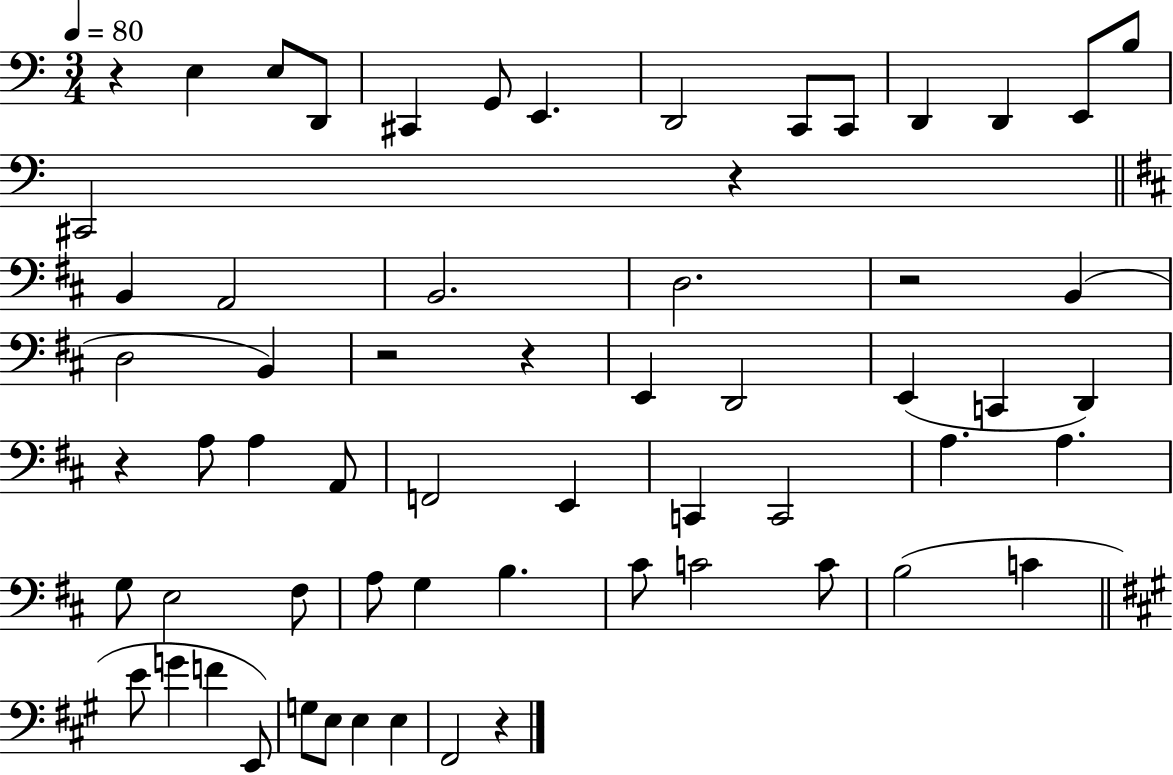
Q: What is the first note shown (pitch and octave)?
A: E3